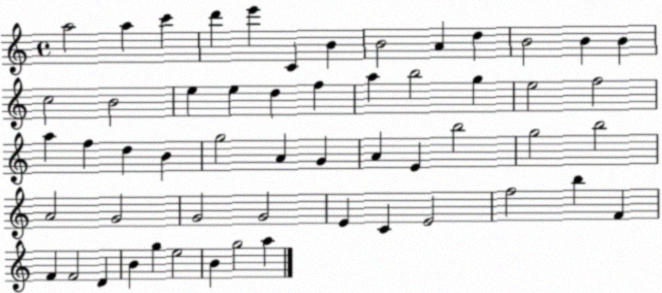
X:1
T:
M:C
L:1/8
K:C
a4 a2 c'2 | d'2 e'2 C2 B2 | B4 A2 d2 | B4 B2 B2 |
c4 B4 | e2 e2 d2 f2 | a2 b4 g2 | e4 f4 |
a2 f2 d2 B2 | g4 A2 G2 | A2 E2 b4 | g4 b4 |
A4 G4 | G4 G4 | E2 C2 E4 | f4 b2 F2 |
F2 F4 D2 | B2 g2 e4 | B2 g4 a2 |]